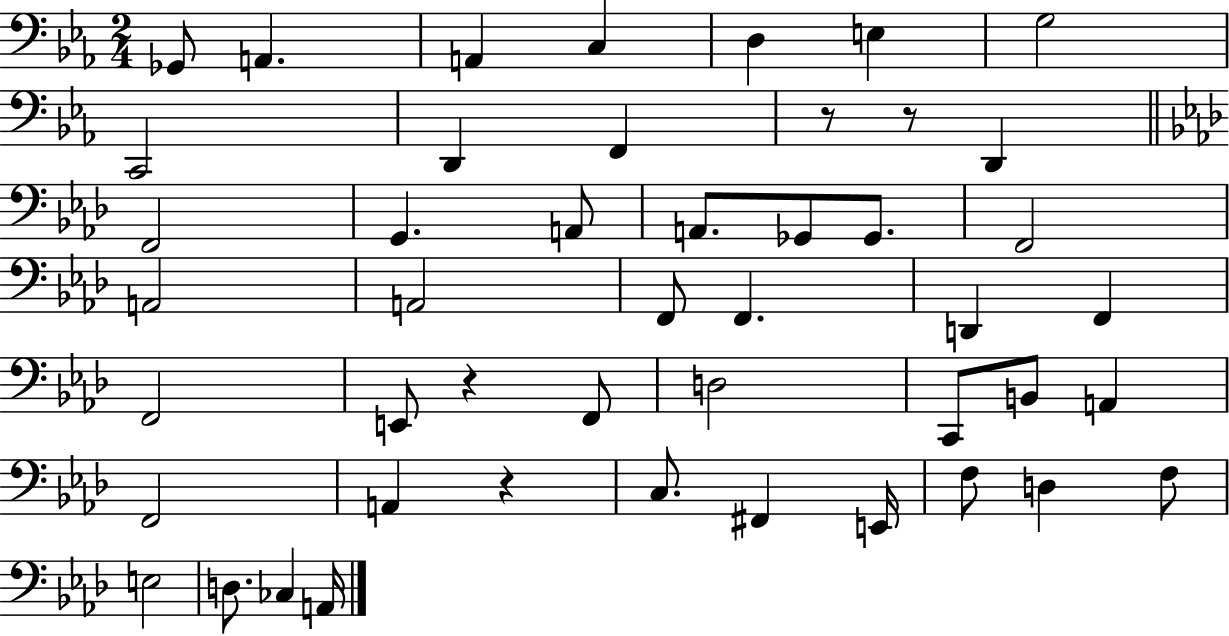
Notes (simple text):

Gb2/e A2/q. A2/q C3/q D3/q E3/q G3/h C2/h D2/q F2/q R/e R/e D2/q F2/h G2/q. A2/e A2/e. Gb2/e Gb2/e. F2/h A2/h A2/h F2/e F2/q. D2/q F2/q F2/h E2/e R/q F2/e D3/h C2/e B2/e A2/q F2/h A2/q R/q C3/e. F#2/q E2/s F3/e D3/q F3/e E3/h D3/e. Cb3/q A2/s